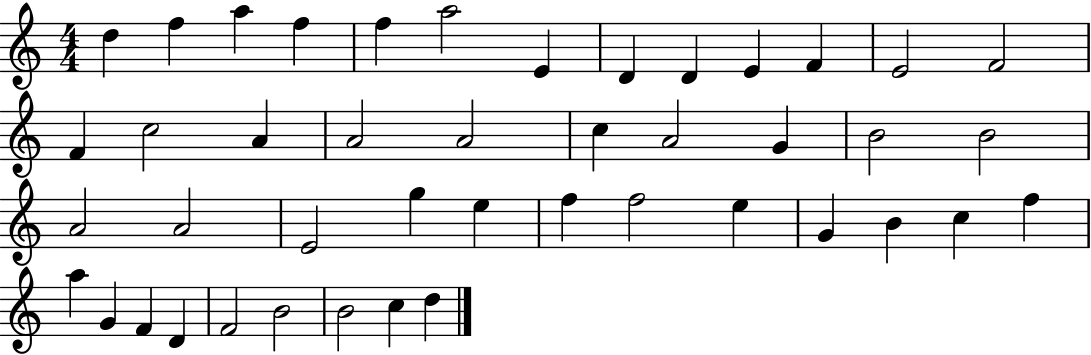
D5/q F5/q A5/q F5/q F5/q A5/h E4/q D4/q D4/q E4/q F4/q E4/h F4/h F4/q C5/h A4/q A4/h A4/h C5/q A4/h G4/q B4/h B4/h A4/h A4/h E4/h G5/q E5/q F5/q F5/h E5/q G4/q B4/q C5/q F5/q A5/q G4/q F4/q D4/q F4/h B4/h B4/h C5/q D5/q